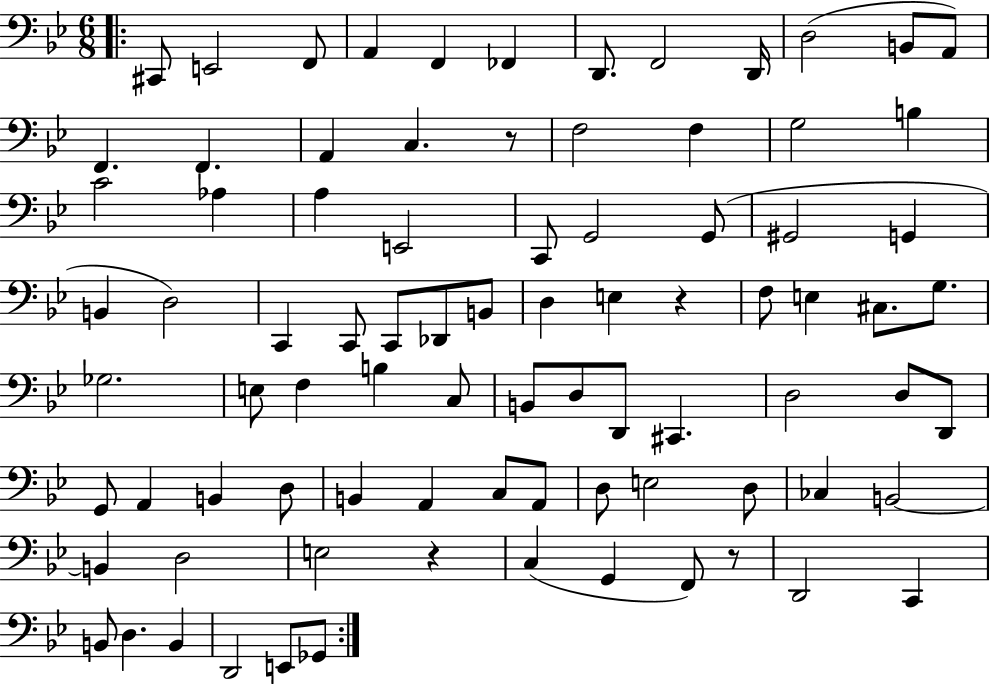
X:1
T:
M:6/8
L:1/8
K:Bb clef=bass
|: ^C,, =E,,4 F,, | A,,2 F,,2 _F,,2 | D,,3/2 F,,4 D,,/2 | (D,4 =B,, A,,) |
F,,3 F,,3 | A,,2 C,3 z | F,4 F,2 | G,4 =B,2 |
C4 _A,2 | A,2 =E,,4 | C,, G,,4 (G,, | ^G,,4 =G,,2 |
=B,,2 D,4) | C,,2 C,, C,, _D,, =B,, | D,2 =E,2 z2 | F, =E,2 ^C,3/2 G,3/2 |
_G,6 | =E, F,2 =B,2 C, | =B,, D, D,, ^C,,3 | D,4 D, D,, |
G,, A,,2 =B,,2 D, | =B,,2 A,,2 C, A,, | D, =E,4 D, | _C,2 =B,,4- |
=B,,2 D,4 | =E,4 z2 | (C,2 G,,2 F,,) z | D,,4 C,,2 |
=B,, D,3 =B,,2 | D,,4 =E,, _G,, :|